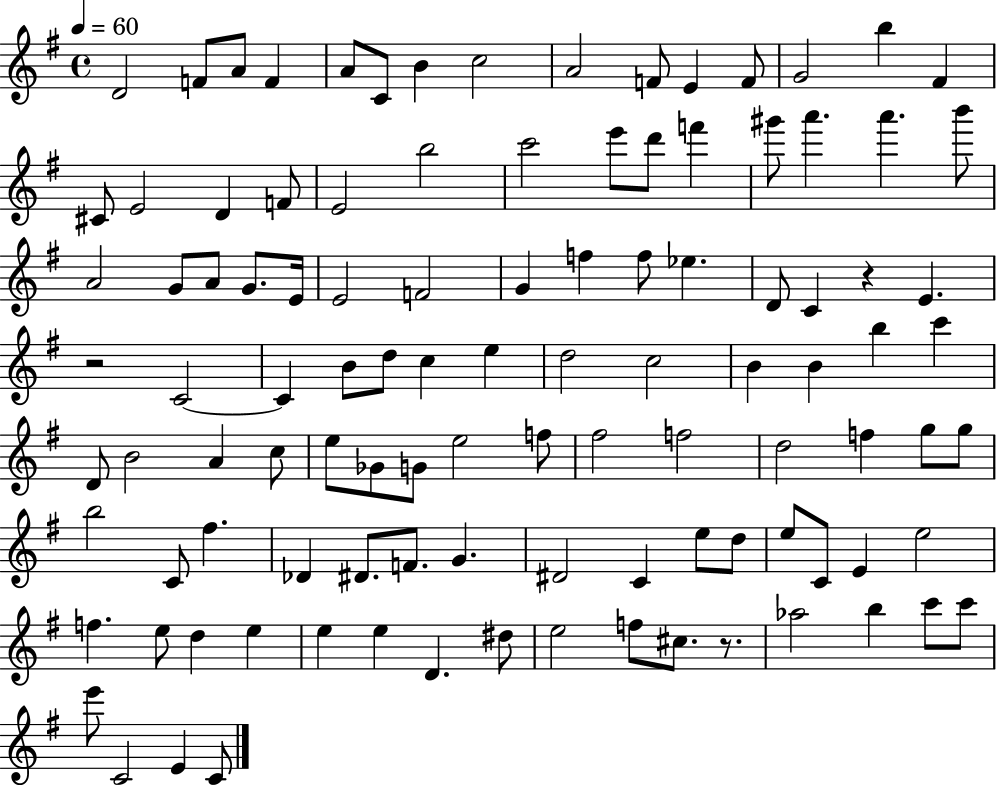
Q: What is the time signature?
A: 4/4